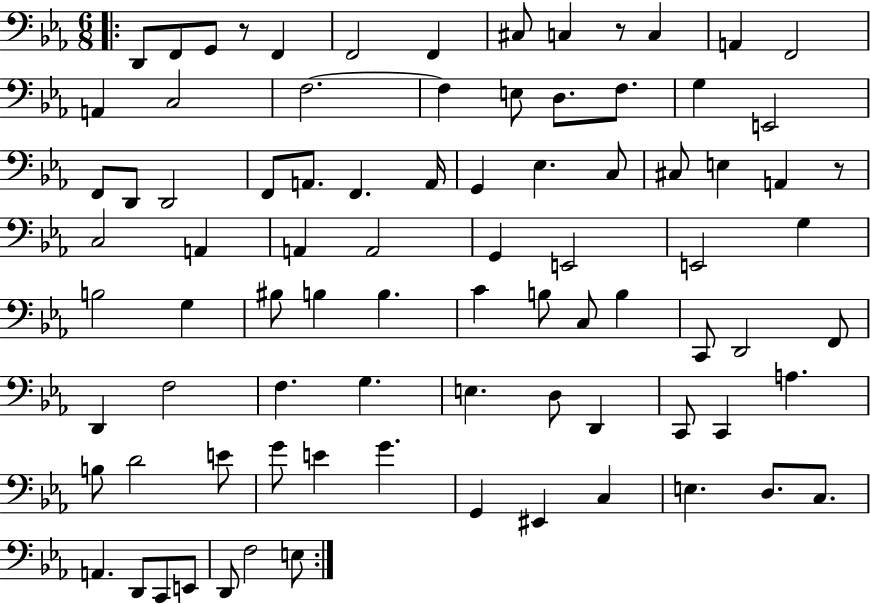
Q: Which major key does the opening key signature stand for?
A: Eb major